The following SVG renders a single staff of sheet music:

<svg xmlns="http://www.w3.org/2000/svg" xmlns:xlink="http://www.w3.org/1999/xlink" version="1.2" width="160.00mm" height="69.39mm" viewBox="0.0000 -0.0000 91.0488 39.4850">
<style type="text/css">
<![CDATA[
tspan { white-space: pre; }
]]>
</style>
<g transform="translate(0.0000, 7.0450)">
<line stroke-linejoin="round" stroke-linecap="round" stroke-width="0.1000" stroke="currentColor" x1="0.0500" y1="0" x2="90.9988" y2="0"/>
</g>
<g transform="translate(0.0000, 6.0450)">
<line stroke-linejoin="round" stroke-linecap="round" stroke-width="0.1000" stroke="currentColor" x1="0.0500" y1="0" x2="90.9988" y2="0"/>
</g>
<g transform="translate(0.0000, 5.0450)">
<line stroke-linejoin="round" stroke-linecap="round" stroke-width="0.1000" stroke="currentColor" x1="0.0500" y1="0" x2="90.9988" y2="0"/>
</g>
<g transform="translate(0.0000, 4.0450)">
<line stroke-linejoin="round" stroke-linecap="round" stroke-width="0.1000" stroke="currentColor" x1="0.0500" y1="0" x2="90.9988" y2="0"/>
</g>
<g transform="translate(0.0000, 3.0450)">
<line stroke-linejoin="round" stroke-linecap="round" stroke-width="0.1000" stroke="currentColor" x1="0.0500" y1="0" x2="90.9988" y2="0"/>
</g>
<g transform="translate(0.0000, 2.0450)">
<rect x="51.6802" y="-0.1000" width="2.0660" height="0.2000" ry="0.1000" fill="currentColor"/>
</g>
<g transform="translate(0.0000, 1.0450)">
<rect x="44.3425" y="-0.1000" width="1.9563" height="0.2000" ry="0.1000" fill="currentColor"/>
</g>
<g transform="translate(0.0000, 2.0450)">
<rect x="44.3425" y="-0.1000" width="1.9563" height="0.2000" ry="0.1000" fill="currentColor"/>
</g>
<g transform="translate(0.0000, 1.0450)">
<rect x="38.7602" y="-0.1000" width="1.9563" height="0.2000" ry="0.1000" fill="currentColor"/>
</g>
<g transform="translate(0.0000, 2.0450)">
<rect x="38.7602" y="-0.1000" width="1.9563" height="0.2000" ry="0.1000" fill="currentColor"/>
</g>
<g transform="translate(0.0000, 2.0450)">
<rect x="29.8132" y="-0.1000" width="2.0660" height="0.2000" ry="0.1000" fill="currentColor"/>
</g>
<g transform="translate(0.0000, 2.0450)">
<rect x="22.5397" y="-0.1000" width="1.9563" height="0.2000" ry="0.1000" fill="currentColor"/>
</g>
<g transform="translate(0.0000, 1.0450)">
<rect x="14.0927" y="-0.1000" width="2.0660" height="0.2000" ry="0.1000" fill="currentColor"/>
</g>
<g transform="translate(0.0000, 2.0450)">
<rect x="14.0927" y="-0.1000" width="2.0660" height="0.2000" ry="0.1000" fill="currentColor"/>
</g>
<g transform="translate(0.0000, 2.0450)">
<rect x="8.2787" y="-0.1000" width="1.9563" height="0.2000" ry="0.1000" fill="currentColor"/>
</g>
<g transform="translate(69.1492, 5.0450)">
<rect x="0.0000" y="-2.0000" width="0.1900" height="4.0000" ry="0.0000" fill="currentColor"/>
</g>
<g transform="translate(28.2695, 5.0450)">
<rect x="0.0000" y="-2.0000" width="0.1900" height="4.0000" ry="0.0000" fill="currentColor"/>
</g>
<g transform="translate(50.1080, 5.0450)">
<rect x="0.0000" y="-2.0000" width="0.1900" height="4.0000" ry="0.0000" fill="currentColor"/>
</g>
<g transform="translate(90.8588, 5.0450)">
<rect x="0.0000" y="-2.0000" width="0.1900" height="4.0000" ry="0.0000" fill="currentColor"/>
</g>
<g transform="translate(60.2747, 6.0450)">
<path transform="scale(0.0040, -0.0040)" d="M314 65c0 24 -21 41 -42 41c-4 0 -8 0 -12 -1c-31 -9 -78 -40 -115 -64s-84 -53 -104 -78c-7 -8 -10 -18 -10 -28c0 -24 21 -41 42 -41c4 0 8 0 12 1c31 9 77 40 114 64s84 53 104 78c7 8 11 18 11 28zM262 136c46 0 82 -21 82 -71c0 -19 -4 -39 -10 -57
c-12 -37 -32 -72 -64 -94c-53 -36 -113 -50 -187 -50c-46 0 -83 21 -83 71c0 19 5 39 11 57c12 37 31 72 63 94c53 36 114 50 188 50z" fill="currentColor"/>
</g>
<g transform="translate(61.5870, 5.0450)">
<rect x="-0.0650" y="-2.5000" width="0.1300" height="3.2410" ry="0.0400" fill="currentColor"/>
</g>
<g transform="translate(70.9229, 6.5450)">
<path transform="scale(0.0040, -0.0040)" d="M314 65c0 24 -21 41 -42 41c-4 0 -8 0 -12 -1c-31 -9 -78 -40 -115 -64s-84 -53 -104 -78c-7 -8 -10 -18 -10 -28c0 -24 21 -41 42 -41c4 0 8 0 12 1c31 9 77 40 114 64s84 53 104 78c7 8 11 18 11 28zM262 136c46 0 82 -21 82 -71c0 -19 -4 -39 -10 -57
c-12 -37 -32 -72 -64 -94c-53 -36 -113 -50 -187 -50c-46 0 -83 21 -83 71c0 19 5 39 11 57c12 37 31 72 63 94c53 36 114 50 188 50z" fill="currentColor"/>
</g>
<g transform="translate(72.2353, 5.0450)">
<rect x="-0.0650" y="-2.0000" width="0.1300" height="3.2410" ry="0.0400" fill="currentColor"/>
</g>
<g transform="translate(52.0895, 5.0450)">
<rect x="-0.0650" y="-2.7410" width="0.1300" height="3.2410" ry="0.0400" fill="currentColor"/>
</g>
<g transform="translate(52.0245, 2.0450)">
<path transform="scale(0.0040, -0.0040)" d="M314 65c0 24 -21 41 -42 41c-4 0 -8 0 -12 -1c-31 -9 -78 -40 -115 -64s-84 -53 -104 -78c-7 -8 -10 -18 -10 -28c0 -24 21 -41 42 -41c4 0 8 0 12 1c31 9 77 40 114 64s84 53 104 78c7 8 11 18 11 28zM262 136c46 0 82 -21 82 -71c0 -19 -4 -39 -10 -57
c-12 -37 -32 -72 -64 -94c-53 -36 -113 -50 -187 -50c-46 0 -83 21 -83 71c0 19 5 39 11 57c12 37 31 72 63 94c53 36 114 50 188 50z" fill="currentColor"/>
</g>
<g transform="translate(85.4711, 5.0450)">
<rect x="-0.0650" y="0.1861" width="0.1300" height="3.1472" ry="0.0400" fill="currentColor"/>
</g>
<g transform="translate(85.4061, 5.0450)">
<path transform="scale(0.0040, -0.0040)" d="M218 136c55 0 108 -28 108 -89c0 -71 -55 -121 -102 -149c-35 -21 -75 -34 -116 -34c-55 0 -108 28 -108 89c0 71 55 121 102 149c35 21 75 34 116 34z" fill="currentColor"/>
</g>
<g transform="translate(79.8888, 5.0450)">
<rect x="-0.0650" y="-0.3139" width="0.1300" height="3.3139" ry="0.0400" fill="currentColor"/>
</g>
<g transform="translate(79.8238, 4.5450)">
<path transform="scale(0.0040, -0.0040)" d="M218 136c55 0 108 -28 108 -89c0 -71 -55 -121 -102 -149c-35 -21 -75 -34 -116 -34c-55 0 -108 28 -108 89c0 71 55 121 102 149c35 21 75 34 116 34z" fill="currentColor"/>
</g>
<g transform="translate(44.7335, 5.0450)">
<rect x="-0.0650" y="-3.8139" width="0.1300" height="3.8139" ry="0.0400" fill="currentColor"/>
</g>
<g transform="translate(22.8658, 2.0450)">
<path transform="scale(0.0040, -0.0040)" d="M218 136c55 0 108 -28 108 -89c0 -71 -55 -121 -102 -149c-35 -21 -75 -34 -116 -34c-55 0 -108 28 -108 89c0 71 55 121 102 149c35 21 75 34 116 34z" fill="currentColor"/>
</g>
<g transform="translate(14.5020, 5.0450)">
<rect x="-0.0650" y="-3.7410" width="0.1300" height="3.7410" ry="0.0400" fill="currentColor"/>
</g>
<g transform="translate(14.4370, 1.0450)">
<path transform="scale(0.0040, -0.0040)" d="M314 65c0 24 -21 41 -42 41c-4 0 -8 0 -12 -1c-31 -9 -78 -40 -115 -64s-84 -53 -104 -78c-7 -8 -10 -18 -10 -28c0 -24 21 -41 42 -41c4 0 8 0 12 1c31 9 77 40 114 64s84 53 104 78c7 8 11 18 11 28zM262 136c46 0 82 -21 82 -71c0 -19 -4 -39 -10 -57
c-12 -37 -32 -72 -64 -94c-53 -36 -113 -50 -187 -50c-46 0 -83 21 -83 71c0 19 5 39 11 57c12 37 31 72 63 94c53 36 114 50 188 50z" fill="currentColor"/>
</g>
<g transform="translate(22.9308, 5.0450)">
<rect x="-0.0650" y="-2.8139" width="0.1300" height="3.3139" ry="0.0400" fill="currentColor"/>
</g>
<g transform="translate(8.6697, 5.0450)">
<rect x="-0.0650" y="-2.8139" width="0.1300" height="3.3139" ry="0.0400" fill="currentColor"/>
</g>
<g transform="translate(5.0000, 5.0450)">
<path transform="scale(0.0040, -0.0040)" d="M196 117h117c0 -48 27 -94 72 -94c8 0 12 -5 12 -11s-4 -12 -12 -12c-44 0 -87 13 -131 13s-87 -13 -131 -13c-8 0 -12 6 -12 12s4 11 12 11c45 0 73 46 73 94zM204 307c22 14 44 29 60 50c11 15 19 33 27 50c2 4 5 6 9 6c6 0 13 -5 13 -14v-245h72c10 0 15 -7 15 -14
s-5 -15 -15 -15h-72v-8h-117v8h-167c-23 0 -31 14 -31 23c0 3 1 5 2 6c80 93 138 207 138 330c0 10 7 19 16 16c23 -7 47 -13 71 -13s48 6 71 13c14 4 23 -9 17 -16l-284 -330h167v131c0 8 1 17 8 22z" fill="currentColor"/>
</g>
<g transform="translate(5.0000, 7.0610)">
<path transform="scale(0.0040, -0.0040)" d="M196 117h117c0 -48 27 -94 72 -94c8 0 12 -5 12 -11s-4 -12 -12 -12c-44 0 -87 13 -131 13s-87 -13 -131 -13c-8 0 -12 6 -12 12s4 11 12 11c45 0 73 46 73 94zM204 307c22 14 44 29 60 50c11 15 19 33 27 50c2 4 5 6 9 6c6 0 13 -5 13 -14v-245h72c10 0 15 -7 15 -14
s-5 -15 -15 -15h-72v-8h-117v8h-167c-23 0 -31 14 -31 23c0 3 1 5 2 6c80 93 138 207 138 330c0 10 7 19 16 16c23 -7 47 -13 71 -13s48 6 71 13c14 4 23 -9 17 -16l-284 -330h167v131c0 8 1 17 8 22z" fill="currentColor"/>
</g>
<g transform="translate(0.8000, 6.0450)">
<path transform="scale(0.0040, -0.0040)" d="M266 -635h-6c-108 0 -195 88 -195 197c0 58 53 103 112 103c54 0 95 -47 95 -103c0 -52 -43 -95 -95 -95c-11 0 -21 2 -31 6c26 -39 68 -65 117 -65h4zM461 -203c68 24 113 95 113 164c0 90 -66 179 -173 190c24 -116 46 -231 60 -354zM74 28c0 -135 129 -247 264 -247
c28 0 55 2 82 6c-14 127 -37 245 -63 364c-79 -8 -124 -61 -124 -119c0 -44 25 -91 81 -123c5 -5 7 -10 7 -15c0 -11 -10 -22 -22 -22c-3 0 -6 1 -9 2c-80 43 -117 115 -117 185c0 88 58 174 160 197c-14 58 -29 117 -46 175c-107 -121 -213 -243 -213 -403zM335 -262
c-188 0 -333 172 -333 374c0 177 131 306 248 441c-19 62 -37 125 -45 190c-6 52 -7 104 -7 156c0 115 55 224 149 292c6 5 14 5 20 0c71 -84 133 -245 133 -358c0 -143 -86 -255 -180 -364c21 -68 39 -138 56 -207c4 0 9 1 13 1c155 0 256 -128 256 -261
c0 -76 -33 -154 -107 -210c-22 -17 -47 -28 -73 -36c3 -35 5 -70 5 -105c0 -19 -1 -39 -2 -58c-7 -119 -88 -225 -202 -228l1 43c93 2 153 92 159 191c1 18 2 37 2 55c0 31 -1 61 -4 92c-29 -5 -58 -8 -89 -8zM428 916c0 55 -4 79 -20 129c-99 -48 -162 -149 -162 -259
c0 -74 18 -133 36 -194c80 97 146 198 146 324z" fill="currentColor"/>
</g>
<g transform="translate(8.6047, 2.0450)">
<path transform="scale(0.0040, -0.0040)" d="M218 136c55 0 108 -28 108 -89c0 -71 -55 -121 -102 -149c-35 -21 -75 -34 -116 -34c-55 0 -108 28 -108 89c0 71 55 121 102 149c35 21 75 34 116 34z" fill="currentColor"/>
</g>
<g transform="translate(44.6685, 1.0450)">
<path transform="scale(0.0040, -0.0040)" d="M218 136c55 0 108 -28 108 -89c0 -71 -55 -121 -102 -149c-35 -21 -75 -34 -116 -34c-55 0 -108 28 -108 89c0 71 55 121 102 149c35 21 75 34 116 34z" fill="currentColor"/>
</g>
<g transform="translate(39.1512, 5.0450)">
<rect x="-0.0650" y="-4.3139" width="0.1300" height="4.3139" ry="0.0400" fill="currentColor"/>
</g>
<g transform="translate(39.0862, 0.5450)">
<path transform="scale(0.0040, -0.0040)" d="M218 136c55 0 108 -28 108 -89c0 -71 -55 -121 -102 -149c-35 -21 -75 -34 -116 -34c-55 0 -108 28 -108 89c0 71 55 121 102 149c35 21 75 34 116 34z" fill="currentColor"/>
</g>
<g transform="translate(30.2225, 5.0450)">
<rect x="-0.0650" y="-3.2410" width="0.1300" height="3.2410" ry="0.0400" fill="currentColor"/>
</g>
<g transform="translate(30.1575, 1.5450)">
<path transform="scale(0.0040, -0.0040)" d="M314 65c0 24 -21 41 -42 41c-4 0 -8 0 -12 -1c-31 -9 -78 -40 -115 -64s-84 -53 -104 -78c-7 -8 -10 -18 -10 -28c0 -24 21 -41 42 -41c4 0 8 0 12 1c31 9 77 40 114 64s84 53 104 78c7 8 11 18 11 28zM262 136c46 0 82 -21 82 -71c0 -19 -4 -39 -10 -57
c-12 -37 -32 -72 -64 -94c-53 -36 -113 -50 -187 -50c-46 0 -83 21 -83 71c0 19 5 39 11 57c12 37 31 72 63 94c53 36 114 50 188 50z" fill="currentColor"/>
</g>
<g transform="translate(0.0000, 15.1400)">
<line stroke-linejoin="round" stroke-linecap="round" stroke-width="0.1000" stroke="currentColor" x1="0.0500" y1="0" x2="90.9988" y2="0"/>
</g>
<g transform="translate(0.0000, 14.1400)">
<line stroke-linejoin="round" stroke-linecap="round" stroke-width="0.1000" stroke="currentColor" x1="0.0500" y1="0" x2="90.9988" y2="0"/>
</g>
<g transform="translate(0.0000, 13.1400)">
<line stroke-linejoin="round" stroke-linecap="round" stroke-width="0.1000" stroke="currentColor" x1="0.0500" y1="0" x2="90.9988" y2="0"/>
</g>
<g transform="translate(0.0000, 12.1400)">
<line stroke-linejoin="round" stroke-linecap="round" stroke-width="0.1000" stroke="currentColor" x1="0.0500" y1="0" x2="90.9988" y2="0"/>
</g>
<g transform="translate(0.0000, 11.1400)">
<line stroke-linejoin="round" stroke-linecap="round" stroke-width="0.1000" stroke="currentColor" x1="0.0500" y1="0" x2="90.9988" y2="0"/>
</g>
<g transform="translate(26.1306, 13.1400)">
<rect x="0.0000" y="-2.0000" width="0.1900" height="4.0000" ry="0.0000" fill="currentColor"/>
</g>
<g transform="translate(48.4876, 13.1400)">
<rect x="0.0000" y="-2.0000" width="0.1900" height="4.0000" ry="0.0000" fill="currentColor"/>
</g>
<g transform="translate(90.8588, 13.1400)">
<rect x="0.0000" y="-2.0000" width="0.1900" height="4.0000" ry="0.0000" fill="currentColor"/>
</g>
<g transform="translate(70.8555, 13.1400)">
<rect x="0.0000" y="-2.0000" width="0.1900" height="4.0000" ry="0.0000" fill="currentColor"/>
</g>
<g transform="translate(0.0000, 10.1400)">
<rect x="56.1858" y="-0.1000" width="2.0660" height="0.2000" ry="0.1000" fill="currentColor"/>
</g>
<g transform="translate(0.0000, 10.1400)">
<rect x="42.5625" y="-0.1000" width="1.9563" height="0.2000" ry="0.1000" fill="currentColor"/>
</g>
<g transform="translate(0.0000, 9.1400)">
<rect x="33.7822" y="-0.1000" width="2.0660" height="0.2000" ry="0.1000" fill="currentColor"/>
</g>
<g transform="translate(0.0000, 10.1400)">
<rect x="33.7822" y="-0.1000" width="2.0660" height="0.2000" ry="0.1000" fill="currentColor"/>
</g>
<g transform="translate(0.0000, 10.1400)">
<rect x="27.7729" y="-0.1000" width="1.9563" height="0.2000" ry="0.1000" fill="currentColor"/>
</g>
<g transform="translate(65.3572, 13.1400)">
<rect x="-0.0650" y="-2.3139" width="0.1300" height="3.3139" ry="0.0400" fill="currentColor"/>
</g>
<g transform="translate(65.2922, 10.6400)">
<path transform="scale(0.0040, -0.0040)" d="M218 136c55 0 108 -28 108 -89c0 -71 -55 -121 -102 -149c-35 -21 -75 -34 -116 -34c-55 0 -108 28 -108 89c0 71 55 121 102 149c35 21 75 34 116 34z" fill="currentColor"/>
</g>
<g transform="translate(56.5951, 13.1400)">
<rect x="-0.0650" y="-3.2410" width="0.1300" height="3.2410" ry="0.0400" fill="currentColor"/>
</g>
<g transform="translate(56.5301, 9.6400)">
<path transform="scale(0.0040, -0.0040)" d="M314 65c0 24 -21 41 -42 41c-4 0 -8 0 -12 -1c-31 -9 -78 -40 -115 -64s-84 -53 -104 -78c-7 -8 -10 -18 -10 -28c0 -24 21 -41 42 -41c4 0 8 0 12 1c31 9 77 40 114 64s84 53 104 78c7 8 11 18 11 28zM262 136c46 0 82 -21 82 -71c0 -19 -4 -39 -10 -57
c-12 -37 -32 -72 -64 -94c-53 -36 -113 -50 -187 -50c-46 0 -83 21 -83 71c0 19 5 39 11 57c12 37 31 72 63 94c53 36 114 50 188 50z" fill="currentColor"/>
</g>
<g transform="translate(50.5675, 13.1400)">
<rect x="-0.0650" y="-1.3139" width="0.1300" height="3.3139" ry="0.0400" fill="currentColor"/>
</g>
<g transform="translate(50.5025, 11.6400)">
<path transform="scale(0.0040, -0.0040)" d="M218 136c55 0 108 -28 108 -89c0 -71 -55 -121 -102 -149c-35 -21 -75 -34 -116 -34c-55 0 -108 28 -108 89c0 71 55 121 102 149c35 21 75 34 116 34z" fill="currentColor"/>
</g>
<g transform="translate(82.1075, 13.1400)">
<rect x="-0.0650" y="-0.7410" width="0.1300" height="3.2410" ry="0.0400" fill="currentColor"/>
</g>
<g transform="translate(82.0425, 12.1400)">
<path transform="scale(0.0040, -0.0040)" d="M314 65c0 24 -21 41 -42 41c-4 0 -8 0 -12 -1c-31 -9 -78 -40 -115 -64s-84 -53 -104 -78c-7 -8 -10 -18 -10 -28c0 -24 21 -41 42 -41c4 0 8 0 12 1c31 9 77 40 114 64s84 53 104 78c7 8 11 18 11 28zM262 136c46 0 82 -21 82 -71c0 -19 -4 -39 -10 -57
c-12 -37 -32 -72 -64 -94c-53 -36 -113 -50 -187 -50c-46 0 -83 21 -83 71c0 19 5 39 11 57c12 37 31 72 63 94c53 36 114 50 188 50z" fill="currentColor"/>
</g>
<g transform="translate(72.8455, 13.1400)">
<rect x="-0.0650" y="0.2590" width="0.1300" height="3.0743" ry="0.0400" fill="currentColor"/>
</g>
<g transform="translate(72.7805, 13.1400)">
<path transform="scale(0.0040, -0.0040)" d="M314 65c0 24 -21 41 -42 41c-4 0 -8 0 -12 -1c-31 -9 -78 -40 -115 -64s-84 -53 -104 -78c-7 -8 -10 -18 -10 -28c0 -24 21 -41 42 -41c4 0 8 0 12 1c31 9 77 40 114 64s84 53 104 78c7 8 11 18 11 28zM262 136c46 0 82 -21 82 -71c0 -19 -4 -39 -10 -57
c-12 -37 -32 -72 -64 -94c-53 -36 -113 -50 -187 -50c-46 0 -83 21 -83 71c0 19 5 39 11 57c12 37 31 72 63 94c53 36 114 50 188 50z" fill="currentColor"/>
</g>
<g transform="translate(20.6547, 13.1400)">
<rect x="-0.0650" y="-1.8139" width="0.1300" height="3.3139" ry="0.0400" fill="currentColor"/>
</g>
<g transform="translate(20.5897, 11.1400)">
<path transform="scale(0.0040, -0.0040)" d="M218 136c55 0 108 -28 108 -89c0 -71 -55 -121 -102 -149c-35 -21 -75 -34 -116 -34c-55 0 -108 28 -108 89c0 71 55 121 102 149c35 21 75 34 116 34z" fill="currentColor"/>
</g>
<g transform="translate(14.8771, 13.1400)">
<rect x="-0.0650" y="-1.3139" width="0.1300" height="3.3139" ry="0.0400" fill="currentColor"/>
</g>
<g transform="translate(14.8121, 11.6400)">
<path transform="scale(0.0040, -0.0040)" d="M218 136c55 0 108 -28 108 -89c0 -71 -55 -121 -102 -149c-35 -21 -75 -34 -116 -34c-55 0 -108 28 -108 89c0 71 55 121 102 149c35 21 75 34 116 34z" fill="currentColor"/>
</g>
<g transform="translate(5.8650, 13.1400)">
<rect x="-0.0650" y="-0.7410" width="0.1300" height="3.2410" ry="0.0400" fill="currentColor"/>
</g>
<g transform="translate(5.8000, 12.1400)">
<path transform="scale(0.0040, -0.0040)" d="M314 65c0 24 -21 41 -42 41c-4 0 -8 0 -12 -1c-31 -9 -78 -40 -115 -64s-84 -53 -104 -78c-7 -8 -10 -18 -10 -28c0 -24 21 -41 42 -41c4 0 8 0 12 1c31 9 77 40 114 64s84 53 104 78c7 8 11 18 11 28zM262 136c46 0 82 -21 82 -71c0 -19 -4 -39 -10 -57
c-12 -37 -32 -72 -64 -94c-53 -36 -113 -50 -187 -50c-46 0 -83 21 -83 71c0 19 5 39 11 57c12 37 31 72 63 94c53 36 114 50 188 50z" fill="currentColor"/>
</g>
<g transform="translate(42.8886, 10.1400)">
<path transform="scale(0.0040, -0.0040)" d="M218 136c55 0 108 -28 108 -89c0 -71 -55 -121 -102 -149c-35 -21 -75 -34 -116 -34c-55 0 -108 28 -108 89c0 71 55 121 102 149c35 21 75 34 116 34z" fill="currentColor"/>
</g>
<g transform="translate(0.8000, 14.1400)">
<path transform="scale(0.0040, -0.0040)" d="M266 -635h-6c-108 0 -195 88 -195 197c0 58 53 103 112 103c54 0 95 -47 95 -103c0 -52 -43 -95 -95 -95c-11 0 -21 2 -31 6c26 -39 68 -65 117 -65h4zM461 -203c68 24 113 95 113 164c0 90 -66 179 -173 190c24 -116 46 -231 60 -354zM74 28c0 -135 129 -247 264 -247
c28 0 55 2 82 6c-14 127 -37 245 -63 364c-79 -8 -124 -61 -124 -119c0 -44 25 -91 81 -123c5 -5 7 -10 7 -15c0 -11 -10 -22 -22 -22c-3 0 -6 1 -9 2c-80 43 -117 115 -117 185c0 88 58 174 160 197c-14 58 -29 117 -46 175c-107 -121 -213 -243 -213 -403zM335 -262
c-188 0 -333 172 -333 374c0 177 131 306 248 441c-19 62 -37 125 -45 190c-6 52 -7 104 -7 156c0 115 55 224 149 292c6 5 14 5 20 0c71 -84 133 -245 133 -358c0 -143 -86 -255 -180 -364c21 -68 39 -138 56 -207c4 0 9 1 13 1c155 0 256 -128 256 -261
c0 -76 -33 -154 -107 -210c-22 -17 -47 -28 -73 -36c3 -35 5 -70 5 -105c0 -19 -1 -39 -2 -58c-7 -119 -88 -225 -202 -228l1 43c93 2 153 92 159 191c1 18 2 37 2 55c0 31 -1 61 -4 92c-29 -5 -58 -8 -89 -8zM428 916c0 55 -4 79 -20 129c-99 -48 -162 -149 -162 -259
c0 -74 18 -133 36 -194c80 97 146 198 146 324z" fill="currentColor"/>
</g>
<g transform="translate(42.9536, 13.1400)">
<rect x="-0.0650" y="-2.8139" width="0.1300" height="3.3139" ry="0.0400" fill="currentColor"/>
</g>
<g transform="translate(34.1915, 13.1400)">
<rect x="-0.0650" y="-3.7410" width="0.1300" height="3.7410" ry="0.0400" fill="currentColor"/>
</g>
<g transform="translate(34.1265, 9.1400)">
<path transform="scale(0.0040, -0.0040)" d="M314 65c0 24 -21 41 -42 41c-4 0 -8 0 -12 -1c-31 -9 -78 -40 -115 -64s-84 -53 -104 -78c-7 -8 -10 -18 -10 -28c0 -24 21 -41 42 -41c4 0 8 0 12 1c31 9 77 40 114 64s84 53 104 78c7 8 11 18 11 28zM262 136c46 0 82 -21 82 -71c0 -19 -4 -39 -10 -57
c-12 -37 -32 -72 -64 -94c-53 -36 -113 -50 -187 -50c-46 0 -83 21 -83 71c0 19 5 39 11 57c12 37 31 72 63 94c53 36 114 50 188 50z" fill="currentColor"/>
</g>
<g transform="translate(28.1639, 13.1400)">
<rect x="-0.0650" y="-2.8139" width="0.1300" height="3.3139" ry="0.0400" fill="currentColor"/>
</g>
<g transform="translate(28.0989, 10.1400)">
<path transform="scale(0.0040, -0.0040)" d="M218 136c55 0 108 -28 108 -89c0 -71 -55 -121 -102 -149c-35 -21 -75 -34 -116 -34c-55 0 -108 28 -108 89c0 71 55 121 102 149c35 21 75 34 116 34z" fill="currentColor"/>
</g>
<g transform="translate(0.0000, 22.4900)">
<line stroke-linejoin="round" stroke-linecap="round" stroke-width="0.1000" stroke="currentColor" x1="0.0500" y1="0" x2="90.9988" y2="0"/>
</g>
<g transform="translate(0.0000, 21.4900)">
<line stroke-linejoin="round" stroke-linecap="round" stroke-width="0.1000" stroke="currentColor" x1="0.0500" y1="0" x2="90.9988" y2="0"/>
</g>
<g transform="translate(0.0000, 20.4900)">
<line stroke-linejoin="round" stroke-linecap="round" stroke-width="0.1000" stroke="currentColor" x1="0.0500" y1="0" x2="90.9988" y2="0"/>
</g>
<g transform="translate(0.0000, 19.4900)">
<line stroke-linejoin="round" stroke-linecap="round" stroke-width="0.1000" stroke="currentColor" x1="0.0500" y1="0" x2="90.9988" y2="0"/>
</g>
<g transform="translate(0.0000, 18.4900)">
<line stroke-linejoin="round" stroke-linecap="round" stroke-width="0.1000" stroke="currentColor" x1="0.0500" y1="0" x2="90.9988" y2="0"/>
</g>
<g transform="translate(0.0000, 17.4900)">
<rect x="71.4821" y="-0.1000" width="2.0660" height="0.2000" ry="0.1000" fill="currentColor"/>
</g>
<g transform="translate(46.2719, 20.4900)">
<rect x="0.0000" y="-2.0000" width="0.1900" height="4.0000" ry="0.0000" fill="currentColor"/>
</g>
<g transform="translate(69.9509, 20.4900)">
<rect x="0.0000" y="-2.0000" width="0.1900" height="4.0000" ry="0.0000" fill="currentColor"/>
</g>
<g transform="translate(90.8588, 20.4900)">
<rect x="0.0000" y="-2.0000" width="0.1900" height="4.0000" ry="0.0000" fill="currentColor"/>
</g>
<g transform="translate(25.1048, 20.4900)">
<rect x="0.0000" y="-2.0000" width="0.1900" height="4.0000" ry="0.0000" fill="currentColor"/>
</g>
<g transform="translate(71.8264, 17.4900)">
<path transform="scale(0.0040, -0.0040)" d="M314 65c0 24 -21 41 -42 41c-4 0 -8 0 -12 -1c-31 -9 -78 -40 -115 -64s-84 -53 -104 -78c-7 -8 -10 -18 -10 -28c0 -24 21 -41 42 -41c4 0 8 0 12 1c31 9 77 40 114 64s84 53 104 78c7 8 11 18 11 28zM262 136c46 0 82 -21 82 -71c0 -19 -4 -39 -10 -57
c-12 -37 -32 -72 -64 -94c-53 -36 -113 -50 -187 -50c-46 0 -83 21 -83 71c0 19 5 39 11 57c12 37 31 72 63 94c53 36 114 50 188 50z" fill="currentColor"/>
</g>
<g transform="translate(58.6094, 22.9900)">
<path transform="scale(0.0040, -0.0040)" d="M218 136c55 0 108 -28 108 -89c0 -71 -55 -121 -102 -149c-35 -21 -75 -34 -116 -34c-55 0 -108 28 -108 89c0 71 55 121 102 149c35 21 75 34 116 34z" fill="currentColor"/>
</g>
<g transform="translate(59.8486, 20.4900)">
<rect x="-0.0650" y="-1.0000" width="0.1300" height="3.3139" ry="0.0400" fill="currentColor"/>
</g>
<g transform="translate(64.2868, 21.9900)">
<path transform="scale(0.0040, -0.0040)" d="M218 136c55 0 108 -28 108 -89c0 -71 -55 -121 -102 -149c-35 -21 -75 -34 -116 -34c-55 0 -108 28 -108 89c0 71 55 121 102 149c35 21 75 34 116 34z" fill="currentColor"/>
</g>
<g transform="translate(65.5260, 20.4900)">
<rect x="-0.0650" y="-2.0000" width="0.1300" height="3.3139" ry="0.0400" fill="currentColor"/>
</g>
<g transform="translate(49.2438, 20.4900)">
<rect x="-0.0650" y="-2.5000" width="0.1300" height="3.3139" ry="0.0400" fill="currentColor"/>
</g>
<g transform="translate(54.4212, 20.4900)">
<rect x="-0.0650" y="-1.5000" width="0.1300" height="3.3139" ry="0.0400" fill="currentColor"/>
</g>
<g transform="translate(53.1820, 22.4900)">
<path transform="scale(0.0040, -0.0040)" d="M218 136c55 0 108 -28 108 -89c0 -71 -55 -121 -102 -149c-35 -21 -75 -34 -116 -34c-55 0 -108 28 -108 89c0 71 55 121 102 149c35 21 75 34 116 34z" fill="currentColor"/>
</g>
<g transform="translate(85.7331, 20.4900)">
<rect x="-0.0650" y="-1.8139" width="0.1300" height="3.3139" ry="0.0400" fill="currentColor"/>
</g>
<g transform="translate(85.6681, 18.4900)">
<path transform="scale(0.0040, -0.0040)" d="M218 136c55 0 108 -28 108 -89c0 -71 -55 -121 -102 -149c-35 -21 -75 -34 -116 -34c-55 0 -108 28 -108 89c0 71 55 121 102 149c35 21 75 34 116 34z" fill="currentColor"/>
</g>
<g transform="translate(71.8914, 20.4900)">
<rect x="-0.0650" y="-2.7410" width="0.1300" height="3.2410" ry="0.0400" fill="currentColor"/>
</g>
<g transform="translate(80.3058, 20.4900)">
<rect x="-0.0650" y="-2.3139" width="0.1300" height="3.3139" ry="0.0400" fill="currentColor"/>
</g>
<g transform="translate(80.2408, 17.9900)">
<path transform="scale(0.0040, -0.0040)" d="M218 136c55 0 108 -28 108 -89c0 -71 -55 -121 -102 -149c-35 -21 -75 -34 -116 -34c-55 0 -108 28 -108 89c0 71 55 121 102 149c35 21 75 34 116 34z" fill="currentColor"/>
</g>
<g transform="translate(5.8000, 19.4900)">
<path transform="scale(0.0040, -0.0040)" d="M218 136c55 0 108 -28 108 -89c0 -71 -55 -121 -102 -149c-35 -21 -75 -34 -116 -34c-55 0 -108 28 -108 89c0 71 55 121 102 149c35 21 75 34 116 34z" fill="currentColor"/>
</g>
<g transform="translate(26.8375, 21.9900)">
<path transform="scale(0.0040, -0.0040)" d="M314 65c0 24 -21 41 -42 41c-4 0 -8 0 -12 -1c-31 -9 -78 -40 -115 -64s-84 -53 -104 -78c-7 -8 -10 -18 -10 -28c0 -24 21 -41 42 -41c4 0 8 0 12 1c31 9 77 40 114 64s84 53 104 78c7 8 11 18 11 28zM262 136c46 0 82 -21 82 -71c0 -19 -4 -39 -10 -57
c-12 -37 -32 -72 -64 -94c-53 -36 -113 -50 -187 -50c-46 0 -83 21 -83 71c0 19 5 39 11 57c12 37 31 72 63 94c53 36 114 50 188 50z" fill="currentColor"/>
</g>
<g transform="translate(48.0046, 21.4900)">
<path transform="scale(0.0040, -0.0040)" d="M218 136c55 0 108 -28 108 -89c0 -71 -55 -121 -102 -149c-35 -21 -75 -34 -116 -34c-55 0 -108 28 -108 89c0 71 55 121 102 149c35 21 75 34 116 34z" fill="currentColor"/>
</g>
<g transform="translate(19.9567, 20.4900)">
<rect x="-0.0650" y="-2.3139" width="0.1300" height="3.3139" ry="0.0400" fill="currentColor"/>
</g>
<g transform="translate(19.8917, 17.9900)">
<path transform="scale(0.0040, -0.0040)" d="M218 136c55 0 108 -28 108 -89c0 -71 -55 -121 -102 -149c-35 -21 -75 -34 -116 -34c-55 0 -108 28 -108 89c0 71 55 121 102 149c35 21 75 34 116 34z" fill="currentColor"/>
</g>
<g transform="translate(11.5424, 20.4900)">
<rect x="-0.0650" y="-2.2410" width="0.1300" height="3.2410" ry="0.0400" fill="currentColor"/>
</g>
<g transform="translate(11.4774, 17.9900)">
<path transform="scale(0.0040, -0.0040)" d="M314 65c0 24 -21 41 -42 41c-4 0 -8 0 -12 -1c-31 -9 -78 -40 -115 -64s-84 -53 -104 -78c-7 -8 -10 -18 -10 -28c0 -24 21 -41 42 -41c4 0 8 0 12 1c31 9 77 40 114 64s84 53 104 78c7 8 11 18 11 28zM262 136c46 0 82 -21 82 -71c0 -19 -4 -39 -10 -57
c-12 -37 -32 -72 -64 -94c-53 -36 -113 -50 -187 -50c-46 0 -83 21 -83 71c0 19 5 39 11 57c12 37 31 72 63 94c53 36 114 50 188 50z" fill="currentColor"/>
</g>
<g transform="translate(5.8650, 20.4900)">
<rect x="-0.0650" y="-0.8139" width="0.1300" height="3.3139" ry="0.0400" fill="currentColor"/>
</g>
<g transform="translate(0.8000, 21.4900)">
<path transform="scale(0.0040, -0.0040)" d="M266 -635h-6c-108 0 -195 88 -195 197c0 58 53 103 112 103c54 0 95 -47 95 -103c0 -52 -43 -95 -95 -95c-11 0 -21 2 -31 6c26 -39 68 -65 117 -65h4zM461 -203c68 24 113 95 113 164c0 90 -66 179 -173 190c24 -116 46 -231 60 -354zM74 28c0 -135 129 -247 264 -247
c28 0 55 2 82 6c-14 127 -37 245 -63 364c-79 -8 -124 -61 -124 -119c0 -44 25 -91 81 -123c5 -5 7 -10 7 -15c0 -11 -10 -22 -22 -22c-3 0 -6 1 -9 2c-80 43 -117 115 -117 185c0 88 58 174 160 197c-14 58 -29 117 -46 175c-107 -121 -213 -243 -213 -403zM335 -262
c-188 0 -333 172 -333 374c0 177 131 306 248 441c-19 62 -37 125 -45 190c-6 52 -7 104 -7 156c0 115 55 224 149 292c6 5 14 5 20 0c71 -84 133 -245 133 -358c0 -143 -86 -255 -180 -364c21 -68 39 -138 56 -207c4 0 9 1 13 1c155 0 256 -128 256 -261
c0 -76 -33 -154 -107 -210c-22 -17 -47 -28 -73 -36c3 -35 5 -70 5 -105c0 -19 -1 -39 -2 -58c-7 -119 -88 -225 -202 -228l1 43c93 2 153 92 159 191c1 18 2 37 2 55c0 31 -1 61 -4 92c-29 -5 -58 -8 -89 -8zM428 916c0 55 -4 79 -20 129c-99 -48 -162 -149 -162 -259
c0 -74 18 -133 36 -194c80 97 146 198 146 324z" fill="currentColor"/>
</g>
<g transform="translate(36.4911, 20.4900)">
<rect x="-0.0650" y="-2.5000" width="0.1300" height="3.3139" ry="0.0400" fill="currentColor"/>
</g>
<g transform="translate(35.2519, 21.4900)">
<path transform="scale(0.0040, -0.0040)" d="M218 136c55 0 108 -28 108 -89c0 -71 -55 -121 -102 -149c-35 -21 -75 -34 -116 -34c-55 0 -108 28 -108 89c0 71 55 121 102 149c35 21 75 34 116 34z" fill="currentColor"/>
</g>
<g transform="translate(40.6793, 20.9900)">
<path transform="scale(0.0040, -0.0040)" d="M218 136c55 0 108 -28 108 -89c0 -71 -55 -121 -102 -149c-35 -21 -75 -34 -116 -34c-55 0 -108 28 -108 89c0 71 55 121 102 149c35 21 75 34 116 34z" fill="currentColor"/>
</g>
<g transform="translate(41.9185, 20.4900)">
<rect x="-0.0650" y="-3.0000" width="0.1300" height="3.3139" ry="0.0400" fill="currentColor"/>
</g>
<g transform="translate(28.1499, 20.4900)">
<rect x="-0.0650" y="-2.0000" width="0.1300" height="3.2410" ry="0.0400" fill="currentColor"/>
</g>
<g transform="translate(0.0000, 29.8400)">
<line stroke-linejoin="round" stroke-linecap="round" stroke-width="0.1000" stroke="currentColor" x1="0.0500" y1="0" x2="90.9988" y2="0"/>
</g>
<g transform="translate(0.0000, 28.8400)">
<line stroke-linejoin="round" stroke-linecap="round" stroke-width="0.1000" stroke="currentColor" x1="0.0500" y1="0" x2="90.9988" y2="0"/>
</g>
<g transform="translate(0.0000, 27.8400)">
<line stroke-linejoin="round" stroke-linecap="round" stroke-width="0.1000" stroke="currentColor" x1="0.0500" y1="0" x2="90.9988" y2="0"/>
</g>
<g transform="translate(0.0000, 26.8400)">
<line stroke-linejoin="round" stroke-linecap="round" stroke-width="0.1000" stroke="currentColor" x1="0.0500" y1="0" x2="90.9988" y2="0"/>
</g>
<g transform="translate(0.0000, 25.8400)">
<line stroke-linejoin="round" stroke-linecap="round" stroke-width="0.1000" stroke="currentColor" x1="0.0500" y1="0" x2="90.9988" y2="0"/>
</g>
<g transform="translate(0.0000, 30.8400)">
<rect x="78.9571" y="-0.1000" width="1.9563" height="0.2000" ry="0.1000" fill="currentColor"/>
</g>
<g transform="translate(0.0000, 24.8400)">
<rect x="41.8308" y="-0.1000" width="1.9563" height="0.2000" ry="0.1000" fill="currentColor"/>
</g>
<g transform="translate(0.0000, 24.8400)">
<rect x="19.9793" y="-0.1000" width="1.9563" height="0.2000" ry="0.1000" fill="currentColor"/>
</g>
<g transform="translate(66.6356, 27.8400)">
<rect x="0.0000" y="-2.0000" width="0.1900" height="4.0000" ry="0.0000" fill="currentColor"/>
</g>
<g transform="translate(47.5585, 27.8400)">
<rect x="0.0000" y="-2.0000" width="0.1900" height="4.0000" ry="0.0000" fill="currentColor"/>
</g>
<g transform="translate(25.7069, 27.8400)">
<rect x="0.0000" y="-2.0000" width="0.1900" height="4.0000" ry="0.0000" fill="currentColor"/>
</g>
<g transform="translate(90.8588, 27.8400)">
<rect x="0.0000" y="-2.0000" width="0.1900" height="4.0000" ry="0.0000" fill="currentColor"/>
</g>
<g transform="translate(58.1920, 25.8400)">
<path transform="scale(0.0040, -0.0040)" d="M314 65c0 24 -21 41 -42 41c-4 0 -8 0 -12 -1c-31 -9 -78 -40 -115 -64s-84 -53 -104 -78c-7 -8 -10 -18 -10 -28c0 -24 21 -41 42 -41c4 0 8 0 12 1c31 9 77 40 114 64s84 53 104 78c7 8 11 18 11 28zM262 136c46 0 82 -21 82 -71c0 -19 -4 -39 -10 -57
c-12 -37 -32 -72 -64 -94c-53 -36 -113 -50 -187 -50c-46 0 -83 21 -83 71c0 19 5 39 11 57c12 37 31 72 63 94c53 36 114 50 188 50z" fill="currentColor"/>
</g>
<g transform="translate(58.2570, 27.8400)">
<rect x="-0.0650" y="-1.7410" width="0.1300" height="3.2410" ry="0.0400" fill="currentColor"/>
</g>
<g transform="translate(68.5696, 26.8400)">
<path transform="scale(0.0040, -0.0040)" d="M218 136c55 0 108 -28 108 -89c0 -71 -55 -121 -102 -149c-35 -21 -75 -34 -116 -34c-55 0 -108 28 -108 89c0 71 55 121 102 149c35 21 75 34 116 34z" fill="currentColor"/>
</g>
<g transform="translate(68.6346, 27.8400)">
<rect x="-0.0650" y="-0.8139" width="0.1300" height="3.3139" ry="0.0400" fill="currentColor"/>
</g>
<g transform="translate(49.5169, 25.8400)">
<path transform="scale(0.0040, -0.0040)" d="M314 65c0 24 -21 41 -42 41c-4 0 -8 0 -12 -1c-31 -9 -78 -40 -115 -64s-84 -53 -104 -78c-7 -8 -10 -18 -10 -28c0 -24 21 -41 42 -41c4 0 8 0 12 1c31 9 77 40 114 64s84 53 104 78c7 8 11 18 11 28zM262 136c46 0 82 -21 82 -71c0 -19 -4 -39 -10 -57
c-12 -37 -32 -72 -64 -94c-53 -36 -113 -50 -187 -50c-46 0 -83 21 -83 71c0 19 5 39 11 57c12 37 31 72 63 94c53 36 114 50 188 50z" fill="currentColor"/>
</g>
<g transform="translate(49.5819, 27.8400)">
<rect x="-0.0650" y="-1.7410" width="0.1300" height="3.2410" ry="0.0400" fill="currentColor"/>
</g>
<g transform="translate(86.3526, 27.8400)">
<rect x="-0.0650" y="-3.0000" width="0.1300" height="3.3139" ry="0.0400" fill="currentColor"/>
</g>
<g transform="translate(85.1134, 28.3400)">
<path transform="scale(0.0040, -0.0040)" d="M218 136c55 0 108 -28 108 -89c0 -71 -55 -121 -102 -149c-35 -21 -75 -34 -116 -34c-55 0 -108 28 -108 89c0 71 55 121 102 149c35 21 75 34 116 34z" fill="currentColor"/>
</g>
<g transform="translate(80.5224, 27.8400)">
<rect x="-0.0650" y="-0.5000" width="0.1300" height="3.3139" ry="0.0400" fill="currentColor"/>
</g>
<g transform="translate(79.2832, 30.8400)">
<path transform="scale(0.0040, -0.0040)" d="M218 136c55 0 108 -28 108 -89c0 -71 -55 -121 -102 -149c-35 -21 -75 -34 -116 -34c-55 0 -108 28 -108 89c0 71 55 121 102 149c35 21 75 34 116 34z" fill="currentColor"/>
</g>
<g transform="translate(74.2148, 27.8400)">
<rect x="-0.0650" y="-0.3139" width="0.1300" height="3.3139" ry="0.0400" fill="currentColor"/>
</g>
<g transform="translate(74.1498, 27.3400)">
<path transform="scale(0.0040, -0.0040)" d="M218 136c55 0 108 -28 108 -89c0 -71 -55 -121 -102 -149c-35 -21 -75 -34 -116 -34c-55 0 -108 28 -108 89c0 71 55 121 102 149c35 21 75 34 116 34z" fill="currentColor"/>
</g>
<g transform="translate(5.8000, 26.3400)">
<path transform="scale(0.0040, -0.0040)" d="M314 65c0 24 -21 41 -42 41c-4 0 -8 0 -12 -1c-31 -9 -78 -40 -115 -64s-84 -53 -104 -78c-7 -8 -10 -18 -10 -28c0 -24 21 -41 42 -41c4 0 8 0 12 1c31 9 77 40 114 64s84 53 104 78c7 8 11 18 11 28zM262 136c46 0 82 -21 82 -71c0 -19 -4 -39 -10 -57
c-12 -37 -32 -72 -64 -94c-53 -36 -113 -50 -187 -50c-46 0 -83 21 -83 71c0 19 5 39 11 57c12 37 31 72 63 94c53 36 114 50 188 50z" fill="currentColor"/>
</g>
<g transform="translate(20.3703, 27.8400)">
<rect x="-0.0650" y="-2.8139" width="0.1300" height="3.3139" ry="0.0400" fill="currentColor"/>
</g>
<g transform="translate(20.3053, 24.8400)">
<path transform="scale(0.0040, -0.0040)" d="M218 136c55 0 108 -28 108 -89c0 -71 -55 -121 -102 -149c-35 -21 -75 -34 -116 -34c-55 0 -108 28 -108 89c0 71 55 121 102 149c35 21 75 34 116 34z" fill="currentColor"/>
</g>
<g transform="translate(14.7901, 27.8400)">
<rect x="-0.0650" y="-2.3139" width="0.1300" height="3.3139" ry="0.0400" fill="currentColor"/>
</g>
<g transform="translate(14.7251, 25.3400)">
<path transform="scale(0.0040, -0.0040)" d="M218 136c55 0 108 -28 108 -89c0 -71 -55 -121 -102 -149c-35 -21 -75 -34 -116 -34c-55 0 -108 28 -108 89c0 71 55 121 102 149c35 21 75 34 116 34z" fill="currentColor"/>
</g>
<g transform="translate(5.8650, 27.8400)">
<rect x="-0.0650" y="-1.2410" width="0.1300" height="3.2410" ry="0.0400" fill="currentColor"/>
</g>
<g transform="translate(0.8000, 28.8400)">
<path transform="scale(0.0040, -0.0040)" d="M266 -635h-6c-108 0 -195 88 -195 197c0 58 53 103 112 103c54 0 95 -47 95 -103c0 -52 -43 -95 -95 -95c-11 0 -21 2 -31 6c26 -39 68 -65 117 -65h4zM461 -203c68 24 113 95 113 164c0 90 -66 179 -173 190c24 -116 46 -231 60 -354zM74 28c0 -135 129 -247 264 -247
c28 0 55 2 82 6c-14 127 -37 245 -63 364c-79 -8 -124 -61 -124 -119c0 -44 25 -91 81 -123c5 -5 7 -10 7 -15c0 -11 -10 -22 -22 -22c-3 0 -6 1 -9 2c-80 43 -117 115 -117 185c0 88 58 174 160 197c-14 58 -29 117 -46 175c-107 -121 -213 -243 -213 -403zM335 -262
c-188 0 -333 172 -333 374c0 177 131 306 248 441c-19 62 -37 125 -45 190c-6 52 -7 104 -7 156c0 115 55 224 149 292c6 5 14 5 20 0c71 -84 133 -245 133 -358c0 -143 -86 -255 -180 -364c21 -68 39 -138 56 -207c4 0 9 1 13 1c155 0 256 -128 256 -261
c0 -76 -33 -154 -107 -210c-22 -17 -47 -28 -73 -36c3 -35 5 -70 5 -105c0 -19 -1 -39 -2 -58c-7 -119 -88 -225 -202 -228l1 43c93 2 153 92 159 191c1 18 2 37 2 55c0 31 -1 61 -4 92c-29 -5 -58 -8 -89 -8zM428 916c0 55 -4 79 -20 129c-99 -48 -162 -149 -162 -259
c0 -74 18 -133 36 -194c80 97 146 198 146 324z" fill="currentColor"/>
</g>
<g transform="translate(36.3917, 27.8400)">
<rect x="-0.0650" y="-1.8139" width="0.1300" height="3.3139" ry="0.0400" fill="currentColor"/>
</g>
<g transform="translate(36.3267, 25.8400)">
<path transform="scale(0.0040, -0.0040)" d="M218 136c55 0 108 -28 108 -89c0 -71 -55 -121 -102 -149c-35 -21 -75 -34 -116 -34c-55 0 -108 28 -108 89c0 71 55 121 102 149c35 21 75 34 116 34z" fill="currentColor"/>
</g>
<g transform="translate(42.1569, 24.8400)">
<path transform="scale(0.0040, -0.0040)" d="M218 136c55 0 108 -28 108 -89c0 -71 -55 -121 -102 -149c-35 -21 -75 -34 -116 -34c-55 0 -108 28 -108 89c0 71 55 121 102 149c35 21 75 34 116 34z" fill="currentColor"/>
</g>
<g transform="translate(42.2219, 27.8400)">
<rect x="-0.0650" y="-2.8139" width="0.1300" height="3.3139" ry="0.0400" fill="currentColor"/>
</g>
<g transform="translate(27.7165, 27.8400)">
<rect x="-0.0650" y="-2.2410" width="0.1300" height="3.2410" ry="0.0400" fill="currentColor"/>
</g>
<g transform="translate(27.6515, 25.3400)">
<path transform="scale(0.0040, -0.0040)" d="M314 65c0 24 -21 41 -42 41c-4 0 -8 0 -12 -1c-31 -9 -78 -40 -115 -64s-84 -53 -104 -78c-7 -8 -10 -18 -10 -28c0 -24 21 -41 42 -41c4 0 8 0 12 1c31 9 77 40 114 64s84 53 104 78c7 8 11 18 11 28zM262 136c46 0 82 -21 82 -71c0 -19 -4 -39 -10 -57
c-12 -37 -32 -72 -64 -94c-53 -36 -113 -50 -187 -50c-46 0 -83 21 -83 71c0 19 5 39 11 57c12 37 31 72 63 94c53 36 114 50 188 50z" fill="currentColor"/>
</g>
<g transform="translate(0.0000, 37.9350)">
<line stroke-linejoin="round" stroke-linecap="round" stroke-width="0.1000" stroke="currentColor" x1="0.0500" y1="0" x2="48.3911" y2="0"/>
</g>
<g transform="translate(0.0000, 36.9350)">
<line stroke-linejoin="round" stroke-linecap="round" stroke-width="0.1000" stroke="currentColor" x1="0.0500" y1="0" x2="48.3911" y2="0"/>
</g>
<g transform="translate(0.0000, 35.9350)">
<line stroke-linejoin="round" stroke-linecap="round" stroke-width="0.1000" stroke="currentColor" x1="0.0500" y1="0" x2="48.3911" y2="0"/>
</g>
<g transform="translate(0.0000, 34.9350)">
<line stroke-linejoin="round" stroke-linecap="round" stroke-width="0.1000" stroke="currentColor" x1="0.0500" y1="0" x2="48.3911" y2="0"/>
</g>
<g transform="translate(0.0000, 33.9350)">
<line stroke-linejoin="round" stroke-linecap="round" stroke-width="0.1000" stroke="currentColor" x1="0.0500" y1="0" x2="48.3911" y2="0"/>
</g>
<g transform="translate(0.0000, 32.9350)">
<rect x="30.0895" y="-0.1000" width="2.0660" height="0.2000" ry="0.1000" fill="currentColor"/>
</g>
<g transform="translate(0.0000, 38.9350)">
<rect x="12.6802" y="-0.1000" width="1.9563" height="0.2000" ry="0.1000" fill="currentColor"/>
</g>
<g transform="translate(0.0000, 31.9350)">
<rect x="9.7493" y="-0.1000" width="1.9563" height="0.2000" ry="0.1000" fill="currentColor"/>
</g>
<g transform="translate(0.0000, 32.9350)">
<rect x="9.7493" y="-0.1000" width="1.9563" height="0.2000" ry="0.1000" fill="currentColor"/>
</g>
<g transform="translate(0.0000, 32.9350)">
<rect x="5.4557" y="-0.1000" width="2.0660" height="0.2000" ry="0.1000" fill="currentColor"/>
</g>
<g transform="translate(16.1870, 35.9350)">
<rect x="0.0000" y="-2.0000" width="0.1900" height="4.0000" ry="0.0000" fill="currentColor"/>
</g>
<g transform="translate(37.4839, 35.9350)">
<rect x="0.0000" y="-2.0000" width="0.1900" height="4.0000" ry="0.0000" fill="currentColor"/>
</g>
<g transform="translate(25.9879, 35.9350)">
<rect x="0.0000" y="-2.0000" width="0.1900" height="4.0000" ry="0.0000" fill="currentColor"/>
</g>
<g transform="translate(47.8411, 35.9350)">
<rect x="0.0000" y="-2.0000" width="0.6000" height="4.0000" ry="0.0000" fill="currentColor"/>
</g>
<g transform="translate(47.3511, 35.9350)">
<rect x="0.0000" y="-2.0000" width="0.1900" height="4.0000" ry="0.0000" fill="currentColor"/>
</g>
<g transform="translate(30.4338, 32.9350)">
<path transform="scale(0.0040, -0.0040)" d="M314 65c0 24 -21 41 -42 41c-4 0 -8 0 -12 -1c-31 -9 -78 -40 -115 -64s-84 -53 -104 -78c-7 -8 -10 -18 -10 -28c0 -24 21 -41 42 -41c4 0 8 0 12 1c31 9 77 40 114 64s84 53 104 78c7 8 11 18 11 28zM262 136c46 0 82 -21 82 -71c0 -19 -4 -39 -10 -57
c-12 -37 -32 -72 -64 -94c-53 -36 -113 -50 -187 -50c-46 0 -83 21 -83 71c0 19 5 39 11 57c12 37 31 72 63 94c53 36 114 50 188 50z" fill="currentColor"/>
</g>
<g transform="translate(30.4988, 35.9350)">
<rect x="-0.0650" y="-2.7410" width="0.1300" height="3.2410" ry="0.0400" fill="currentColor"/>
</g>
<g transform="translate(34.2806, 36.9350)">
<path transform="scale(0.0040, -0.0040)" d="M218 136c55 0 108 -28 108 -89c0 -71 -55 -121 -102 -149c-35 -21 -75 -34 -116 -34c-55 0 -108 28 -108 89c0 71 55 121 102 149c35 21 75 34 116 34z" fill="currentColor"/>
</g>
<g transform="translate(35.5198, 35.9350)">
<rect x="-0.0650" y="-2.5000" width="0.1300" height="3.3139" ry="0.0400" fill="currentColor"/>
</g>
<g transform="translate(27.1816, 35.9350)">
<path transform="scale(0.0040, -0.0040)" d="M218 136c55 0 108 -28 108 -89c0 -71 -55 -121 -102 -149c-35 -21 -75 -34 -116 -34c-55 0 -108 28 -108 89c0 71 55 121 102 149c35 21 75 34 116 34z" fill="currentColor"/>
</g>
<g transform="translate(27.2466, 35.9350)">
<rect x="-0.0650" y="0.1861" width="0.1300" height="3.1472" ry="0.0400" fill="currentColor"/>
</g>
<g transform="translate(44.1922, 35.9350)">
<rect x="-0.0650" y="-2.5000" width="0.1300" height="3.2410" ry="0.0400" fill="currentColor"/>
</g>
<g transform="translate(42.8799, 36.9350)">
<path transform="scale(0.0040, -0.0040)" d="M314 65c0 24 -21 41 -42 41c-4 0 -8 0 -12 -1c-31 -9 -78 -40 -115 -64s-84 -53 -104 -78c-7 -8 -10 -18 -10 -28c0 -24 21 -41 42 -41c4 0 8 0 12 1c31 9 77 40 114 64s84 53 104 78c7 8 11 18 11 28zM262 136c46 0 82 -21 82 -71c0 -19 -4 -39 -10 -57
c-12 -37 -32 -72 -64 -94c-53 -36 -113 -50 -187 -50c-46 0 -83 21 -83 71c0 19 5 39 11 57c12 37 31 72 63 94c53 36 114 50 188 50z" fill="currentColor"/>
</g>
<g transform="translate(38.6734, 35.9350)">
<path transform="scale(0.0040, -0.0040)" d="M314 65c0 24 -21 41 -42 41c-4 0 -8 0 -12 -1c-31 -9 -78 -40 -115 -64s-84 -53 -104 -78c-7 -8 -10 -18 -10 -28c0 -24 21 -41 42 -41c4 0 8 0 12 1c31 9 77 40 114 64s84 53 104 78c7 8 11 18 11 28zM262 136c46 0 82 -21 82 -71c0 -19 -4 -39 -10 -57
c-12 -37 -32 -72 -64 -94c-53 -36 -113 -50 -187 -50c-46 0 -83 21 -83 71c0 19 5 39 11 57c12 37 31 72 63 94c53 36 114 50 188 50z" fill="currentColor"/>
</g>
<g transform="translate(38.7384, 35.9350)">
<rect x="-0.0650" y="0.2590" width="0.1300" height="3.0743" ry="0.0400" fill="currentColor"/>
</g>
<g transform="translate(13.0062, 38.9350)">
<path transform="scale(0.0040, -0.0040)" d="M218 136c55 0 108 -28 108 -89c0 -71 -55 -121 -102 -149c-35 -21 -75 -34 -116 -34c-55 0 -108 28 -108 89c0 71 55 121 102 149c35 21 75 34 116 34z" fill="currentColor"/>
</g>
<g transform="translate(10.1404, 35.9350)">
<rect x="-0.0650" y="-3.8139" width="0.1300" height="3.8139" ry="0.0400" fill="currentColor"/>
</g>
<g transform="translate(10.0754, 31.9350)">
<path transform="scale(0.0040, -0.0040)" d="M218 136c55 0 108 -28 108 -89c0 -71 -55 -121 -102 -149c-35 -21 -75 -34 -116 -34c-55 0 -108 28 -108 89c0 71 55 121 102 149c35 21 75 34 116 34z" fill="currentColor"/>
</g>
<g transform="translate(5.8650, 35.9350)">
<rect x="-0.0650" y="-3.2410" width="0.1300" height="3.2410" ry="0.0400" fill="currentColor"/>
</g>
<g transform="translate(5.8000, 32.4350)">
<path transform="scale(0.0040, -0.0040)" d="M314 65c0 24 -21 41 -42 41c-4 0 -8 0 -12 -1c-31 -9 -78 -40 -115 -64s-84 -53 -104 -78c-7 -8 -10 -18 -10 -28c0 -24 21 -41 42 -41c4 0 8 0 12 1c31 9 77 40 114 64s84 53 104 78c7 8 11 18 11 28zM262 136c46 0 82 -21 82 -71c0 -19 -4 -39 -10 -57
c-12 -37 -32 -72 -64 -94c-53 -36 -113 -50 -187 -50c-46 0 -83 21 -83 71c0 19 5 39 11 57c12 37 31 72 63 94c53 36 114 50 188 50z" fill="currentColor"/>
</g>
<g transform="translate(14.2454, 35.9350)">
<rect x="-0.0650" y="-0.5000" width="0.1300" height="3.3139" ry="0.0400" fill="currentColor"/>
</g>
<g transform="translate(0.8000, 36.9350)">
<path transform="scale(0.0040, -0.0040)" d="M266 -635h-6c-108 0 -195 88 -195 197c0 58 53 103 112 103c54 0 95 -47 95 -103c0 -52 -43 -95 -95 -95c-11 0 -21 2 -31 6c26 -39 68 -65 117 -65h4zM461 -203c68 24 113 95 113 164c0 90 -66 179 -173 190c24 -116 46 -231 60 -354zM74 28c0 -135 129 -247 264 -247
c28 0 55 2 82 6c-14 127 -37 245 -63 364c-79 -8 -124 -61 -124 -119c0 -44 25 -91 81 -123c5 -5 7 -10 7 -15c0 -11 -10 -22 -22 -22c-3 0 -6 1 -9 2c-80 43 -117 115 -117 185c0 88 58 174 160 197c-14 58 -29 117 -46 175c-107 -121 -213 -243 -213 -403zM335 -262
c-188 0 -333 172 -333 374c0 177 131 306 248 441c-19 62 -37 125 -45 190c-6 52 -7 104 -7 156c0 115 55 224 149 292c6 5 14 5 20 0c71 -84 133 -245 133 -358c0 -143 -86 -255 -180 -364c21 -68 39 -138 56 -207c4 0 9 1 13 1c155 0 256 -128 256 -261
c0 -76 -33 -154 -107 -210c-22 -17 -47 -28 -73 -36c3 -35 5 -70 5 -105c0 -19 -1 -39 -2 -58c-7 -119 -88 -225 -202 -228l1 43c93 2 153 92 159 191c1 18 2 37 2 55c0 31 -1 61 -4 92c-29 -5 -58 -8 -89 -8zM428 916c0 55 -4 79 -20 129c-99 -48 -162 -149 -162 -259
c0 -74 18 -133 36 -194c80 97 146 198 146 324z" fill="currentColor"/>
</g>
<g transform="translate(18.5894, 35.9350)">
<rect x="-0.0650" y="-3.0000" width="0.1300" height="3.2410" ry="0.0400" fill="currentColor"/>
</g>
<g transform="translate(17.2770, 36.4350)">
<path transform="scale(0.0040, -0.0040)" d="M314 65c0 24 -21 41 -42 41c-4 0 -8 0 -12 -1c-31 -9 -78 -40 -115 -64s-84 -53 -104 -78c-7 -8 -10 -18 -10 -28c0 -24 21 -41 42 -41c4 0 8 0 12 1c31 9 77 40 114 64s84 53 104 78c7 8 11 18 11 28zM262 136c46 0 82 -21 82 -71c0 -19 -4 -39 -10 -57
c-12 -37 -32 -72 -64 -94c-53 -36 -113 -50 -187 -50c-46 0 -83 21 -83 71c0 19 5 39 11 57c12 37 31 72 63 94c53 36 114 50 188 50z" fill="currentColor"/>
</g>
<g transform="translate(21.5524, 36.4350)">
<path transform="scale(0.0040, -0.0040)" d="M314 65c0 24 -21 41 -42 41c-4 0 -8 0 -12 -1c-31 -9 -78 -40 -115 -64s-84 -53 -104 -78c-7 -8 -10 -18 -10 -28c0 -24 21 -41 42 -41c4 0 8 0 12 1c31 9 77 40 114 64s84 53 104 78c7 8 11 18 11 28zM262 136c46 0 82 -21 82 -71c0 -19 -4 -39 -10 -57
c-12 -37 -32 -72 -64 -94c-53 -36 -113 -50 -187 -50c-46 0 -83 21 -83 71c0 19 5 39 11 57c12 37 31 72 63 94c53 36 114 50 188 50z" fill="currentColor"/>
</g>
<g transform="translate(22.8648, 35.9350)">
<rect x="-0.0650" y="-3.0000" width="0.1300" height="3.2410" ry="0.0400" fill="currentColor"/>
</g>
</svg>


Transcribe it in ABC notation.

X:1
T:
M:4/4
L:1/8
K:C
a2 c'4 a2 | b4 d'2 c'2 | a4 G4 | F4 c2 B2 |
d4 e2 f2 | a2 c'4 a2 | e2 b4 g2 | B4 d4 |
d2 g4 g2 | F4 G2 A2 | G2 E2 D2 F2 | a4 g2 f2 |
e4 g2 a2 | g4 f2 a2 | f4 f4 | d2 c2 C2 A2 |
b4 c'2 C2 | A4 A4 | B2 a4 G2 | B4 G4 |]